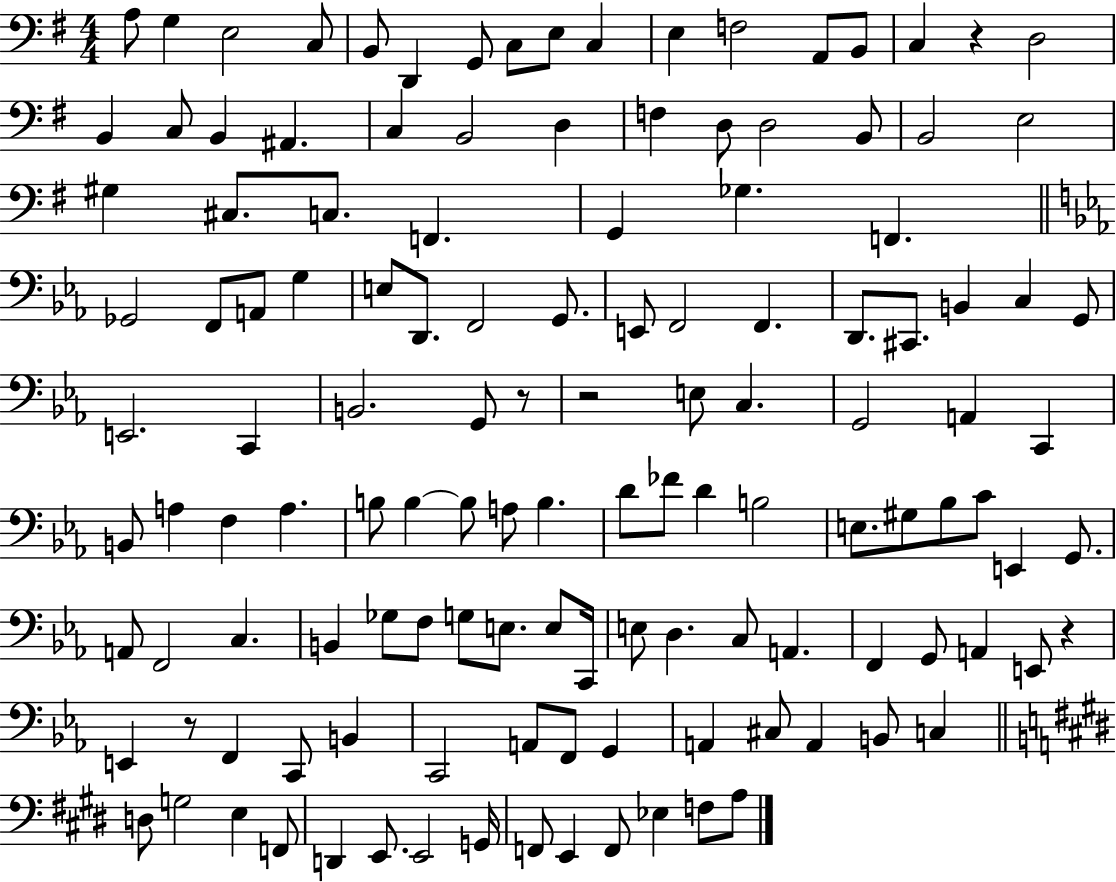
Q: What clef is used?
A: bass